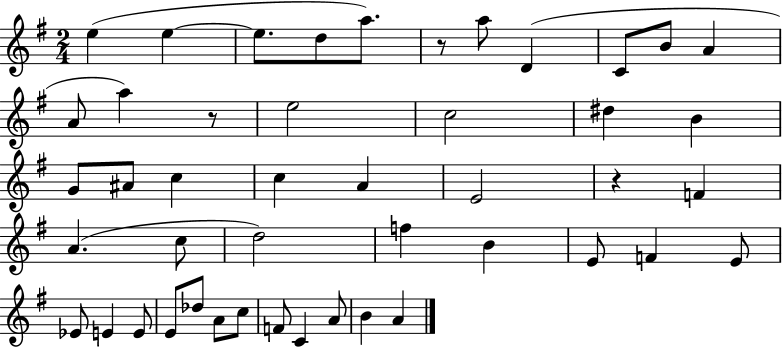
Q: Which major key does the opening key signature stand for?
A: G major